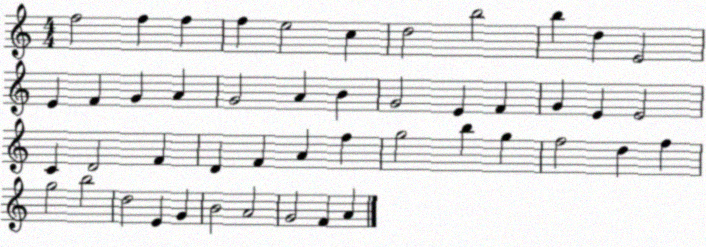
X:1
T:
M:4/4
L:1/8
K:C
f4 f2 f2 | f2 e4 c2 | d4 b4 | b2 d2 E4 |
E2 F2 G2 A2 | G4 A2 B2 | G4 E2 F2 | G2 E2 E4 |
C2 D4 F2 | D2 F2 A2 f2 | g4 b2 g2 | f4 d2 f2 |
g4 b4 | d4 E2 G2 | B4 A4 | G4 F2 A2 |]